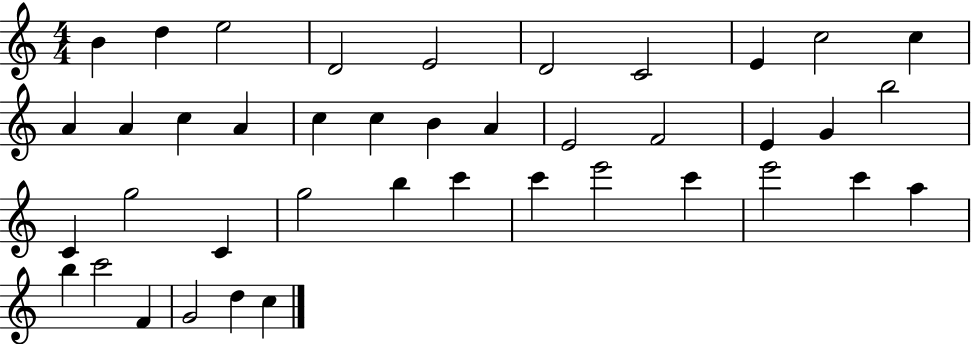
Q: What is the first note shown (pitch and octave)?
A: B4